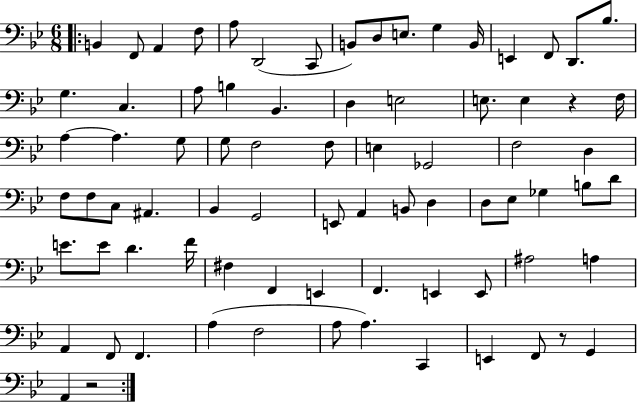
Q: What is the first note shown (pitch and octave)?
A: B2